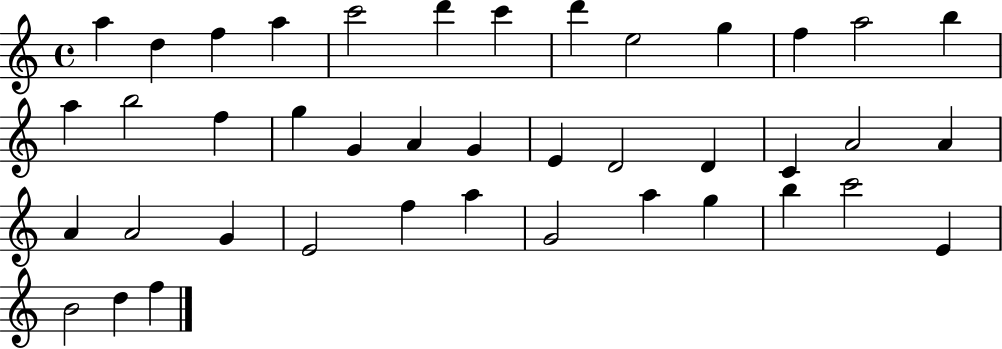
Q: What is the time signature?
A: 4/4